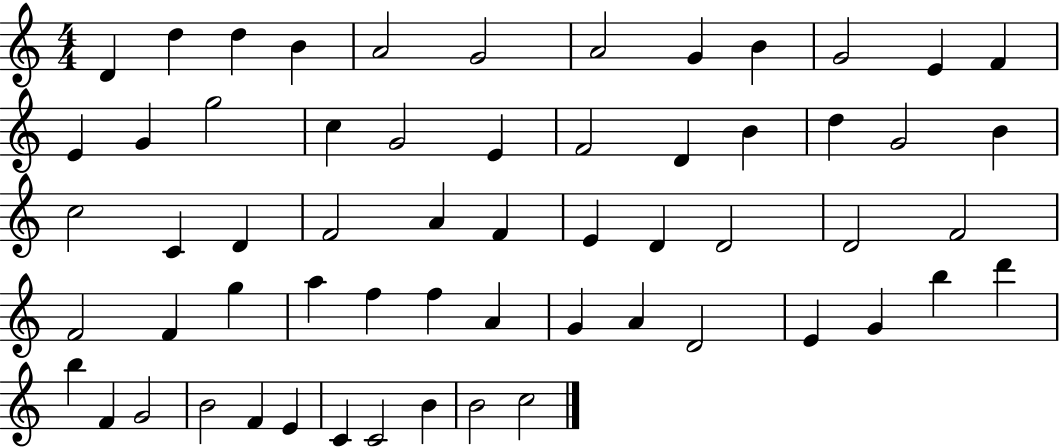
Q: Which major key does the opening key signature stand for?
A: C major